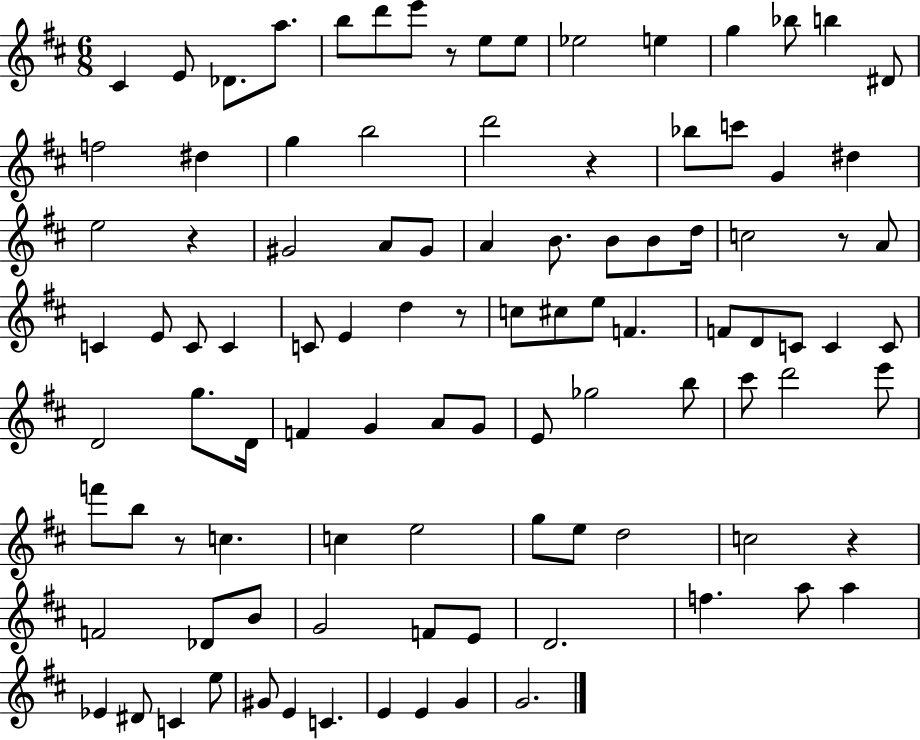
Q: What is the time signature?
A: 6/8